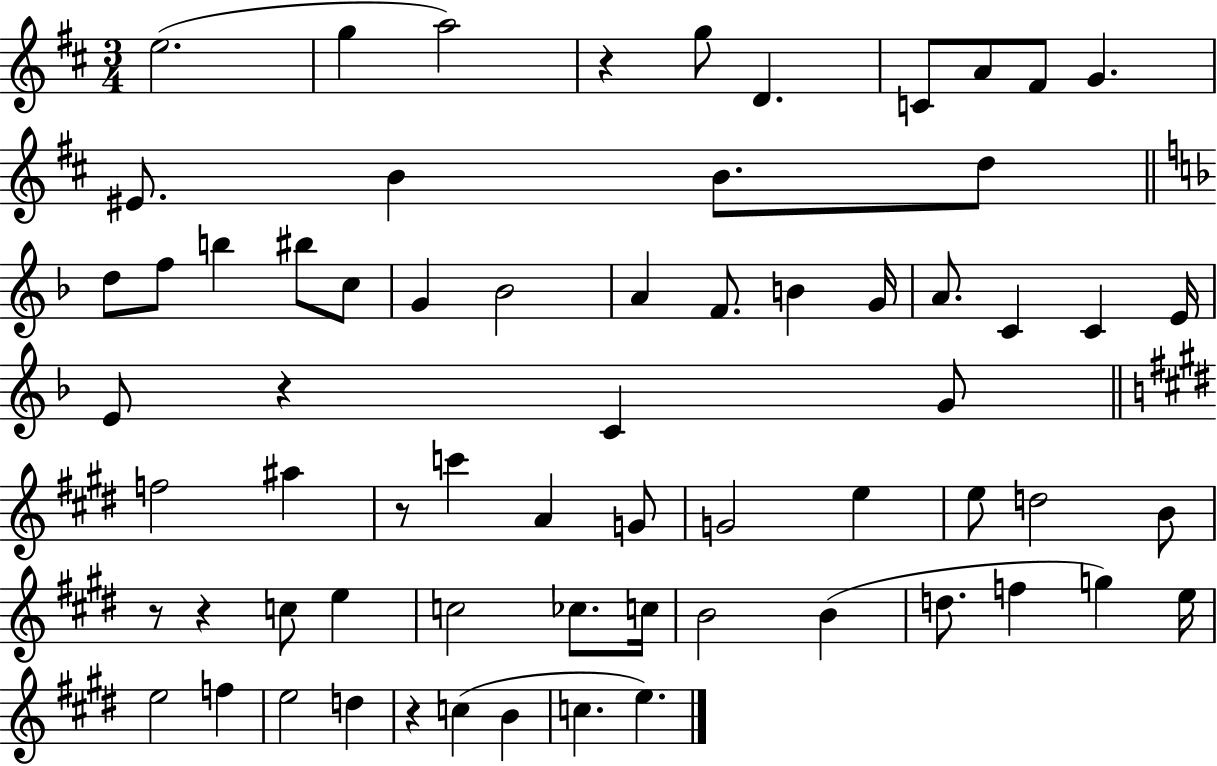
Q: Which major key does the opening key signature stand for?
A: D major